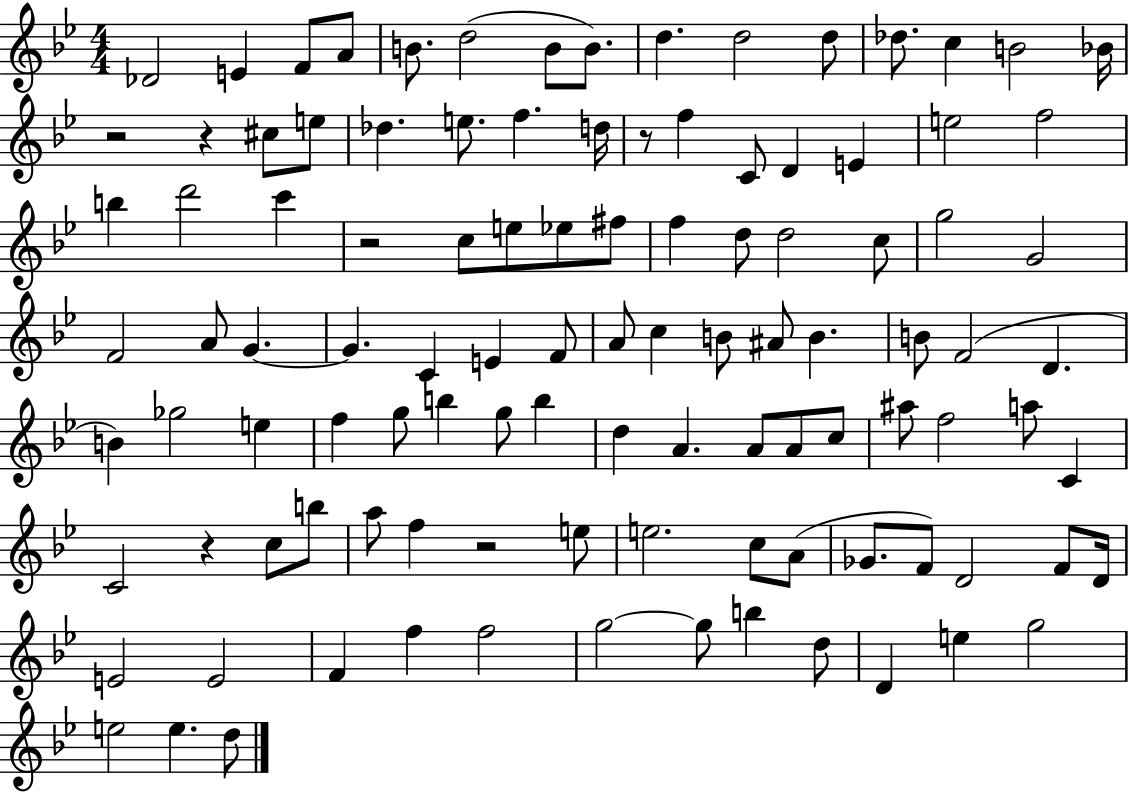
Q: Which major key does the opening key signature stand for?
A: Bb major